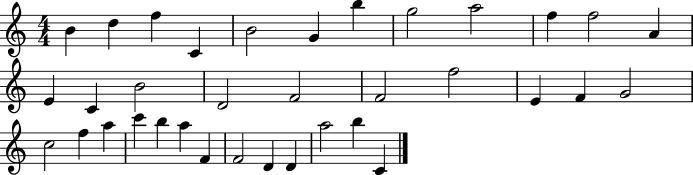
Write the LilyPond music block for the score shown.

{
  \clef treble
  \numericTimeSignature
  \time 4/4
  \key c \major
  b'4 d''4 f''4 c'4 | b'2 g'4 b''4 | g''2 a''2 | f''4 f''2 a'4 | \break e'4 c'4 b'2 | d'2 f'2 | f'2 f''2 | e'4 f'4 g'2 | \break c''2 f''4 a''4 | c'''4 b''4 a''4 f'4 | f'2 d'4 d'4 | a''2 b''4 c'4 | \break \bar "|."
}